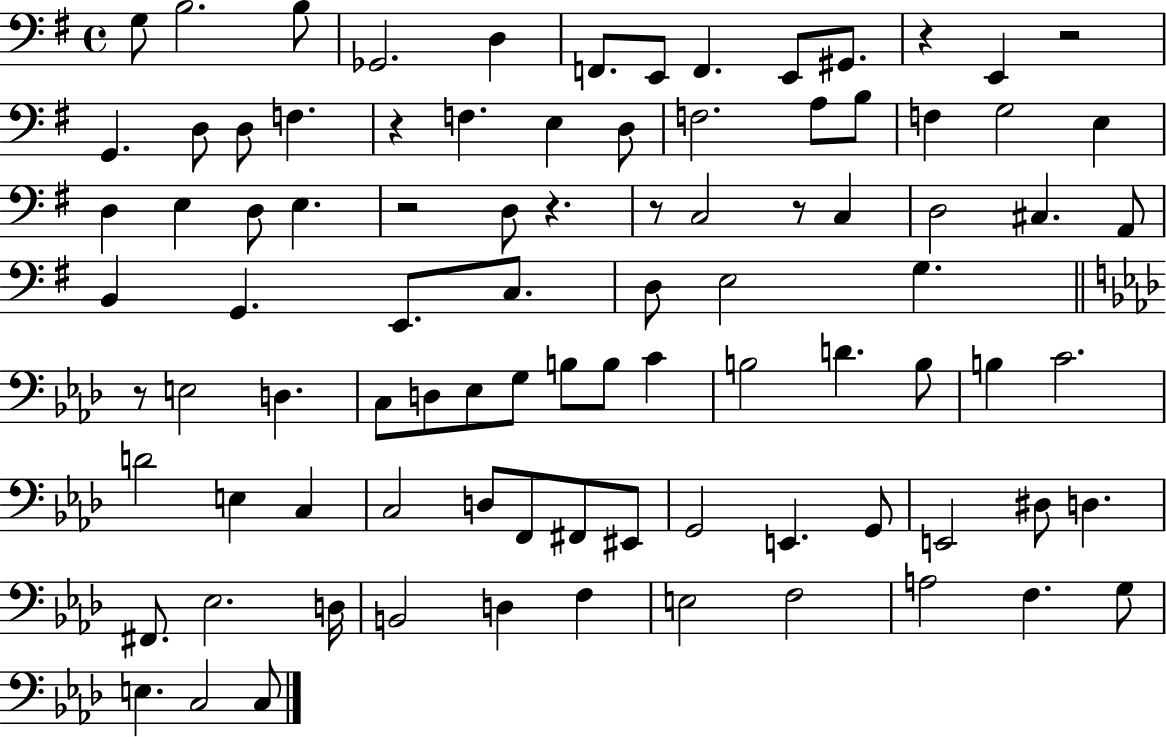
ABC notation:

X:1
T:
M:C
L:1/8
K:G clef=bass
G, B,6 B, | _G,,6 D,2 | =F,,3/2 E,, =F,,3 E,, ^G,,3/2 | z2 E,,2 z4 |
G,,3 D, D, =F,3 | z2 =F,3 E,2 D, | =F,6 A, B, | =F,2 G,4 E,2 |
D,2 E,2 D, E,3 | z4 D, z3 | z C,4 z C,2 | D,4 ^C,3 A,, |
B,,2 G,,3 E,,3/2 C,3/2 | D, E,4 G,3 ||
K:Ab clef=bass
z =E,4 =D,3 | C, =D, E, G, =B, =B, C2 | =B,4 =D3 =B, | =B,2 C6 |
=D4 =E,2 C,2 | C,4 =D, F,, ^F,, ^E,, | G,,4 =E,,3 G,, | =E,,4 ^D, =D,3 |
^F,,3/2 E,6 =D,/2 | =B,,4 =D,2 F,2 | =E,4 F,4 | =A,4 F,3 G, |
=E,3 C,4 C, |]